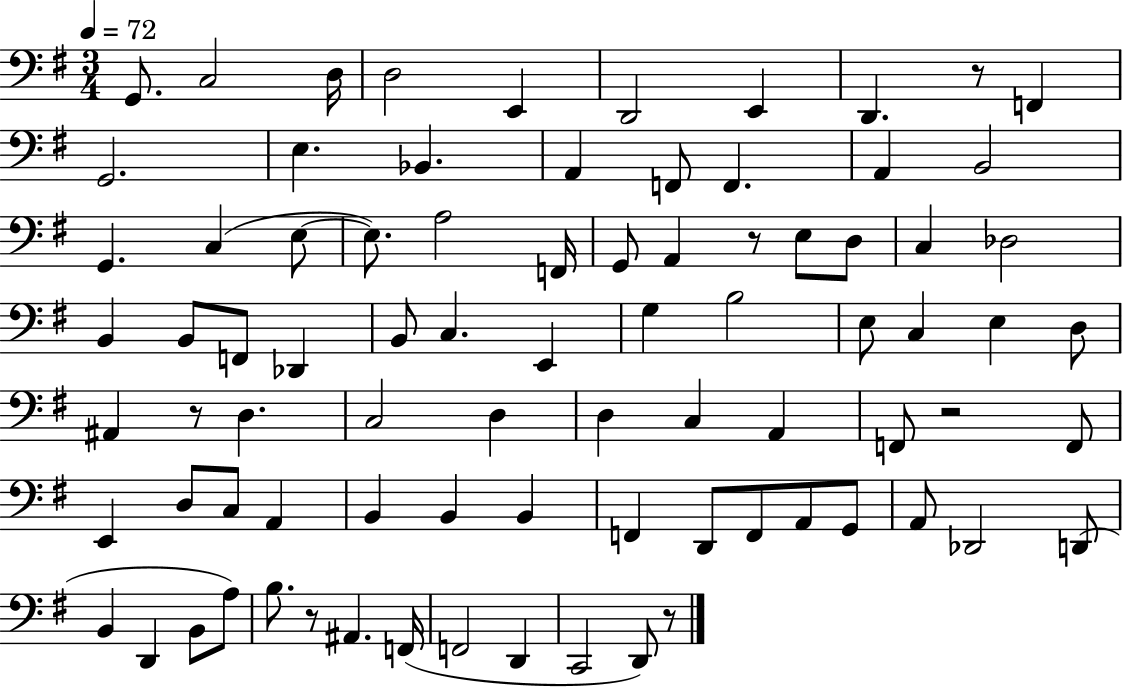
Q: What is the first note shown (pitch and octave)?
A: G2